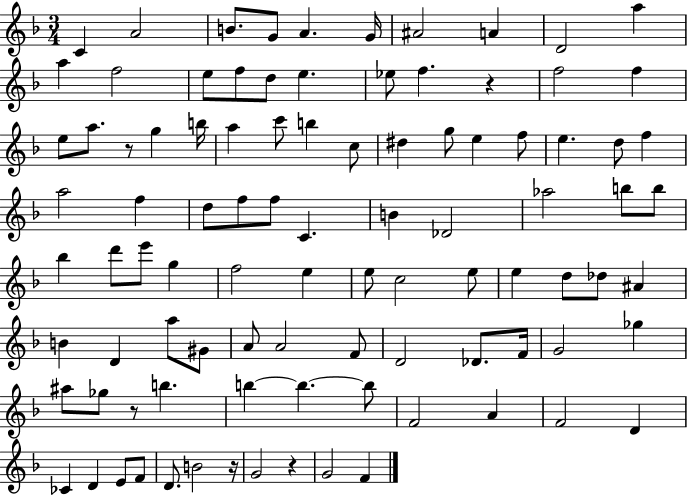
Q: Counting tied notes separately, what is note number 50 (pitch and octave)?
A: G5